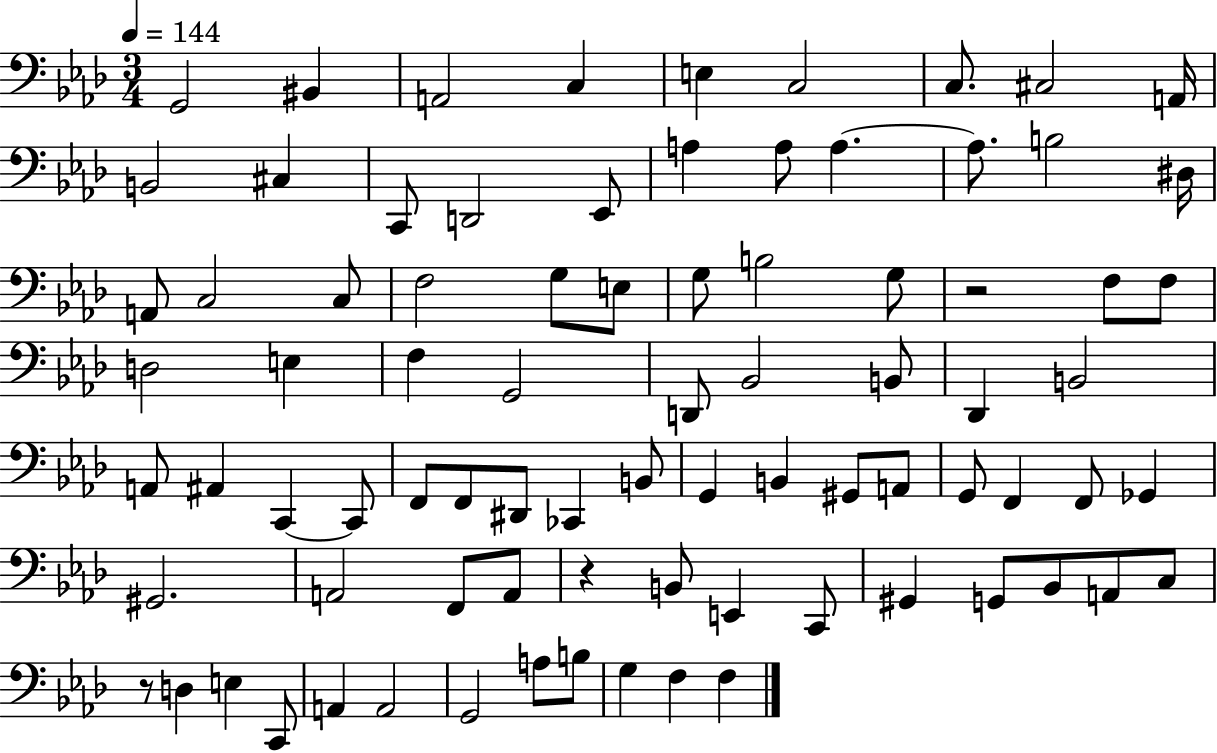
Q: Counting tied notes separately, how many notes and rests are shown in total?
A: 83